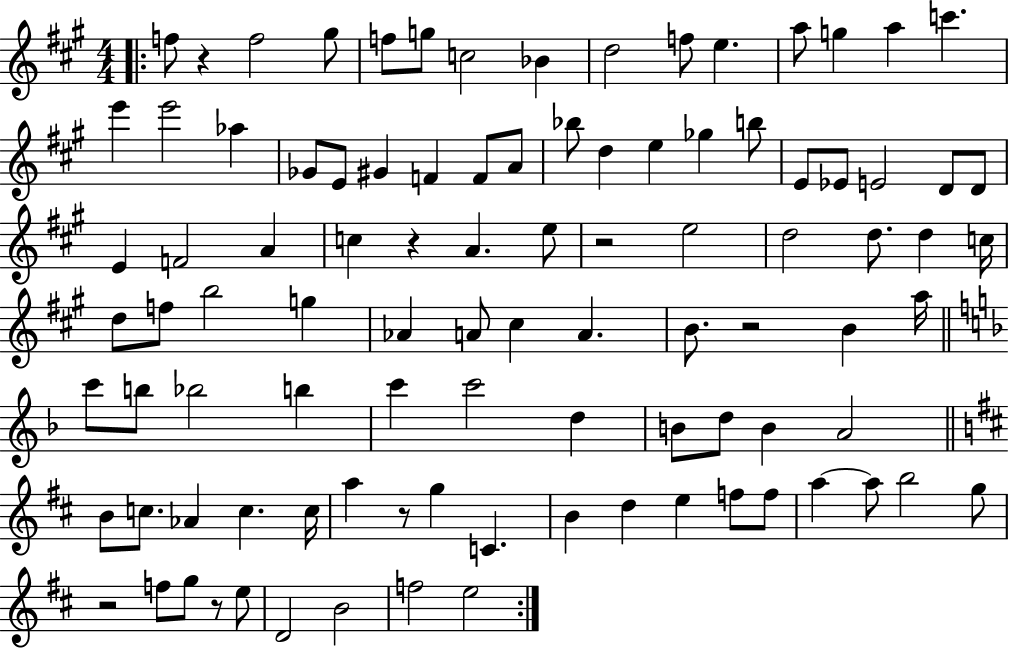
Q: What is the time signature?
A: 4/4